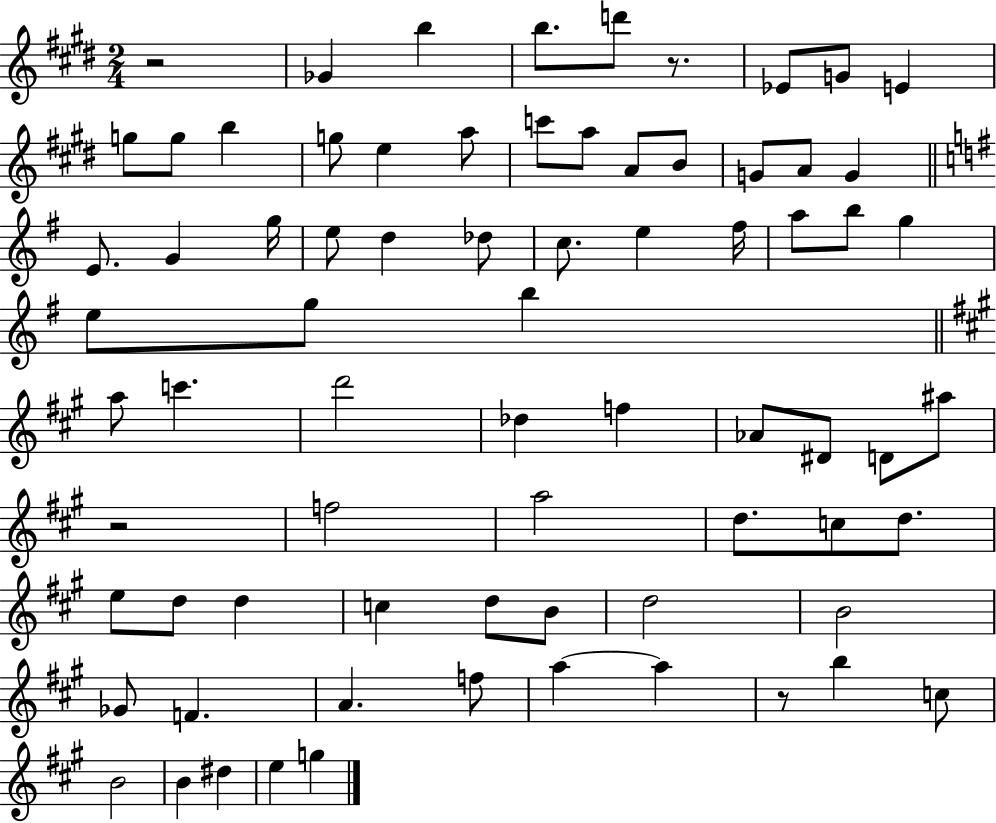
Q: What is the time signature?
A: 2/4